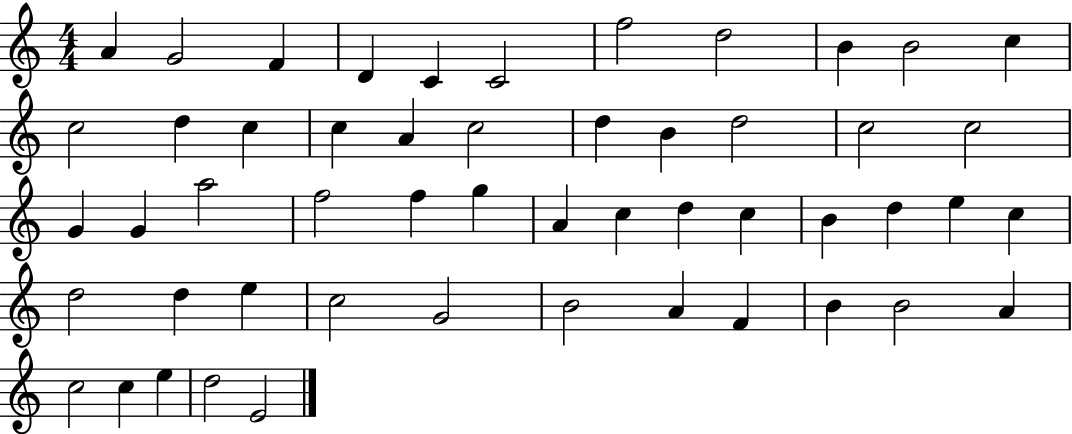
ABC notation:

X:1
T:
M:4/4
L:1/8
K:C
A2 G4 F2 | D2 C2 C4 | f4 d4 | B2 B4 c2 |
c4 d2 c2 | c2 A2 c4 | d2 B2 d4 | c4 c4 |
G2 G2 a4 | f4 f2 g2 | A2 c2 d2 c2 | B2 d2 e2 c2 |
d4 d2 e2 | c4 G4 | B4 A2 F2 | B2 B4 A2 |
c4 c2 e2 | d4 E4 |]